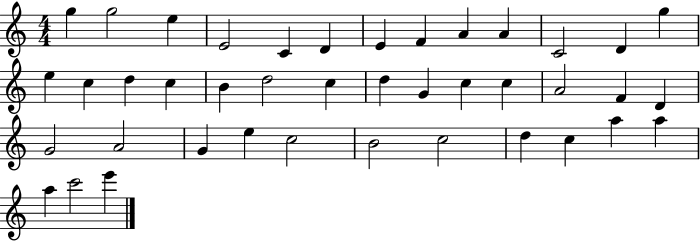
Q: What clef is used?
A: treble